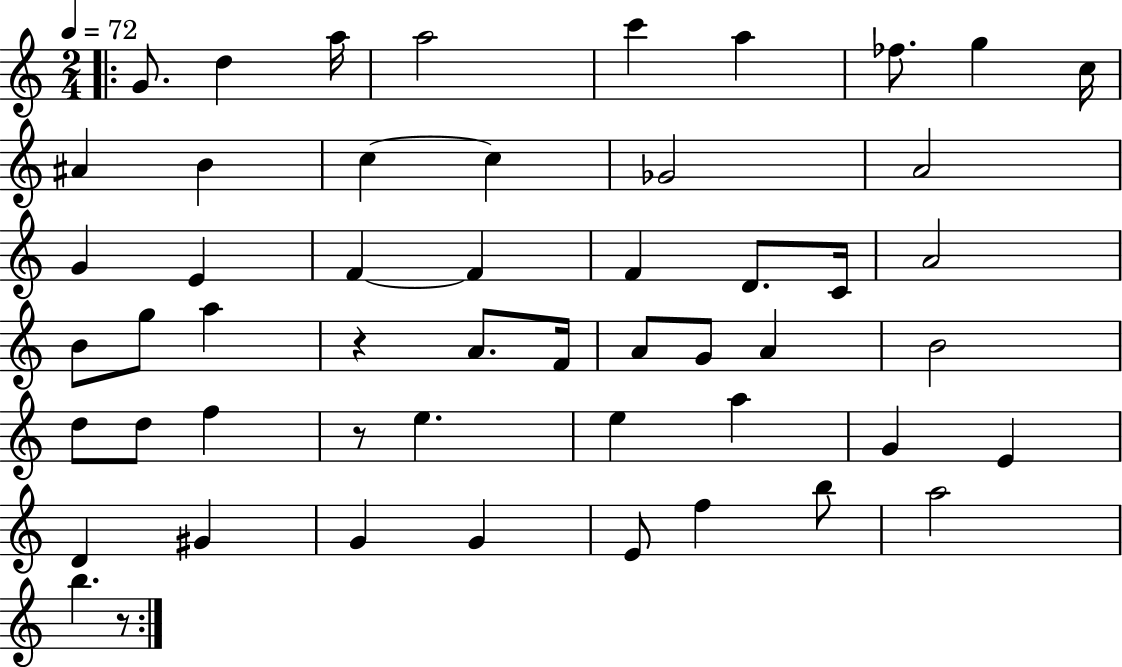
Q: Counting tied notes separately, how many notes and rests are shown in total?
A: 52